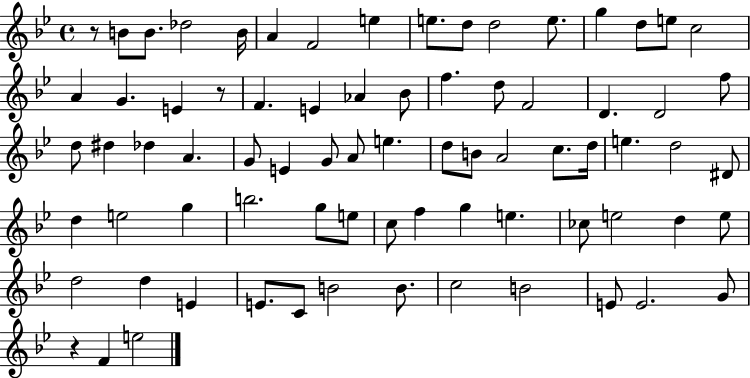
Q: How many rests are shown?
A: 3